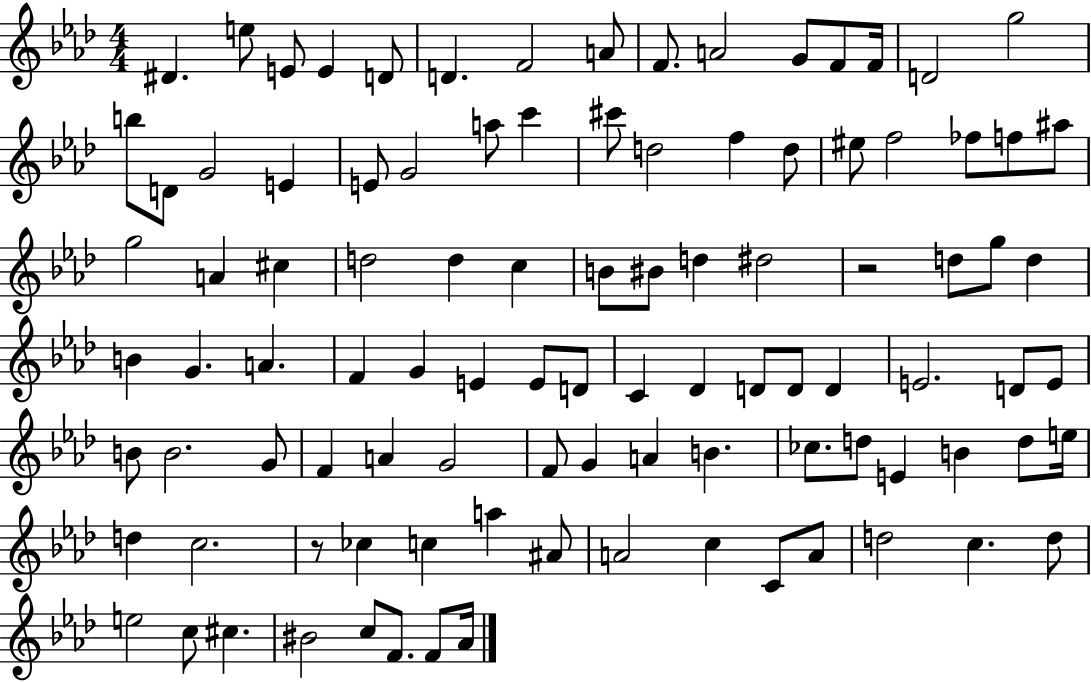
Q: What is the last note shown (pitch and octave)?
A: Ab4